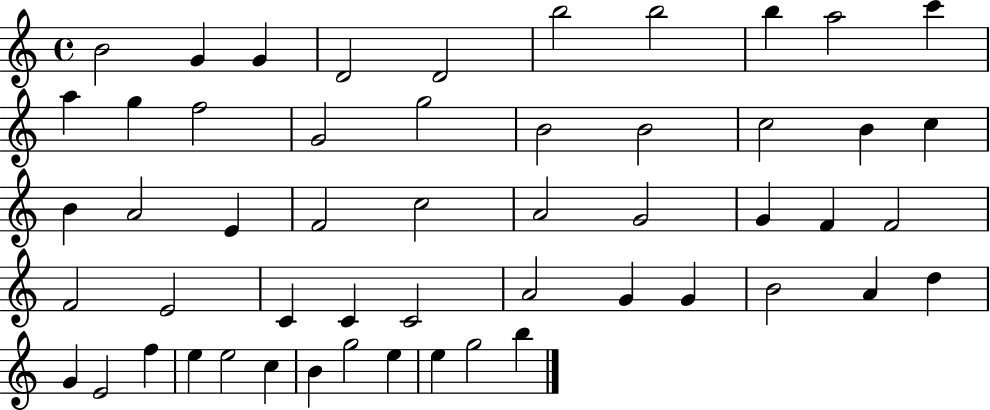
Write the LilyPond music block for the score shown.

{
  \clef treble
  \time 4/4
  \defaultTimeSignature
  \key c \major
  b'2 g'4 g'4 | d'2 d'2 | b''2 b''2 | b''4 a''2 c'''4 | \break a''4 g''4 f''2 | g'2 g''2 | b'2 b'2 | c''2 b'4 c''4 | \break b'4 a'2 e'4 | f'2 c''2 | a'2 g'2 | g'4 f'4 f'2 | \break f'2 e'2 | c'4 c'4 c'2 | a'2 g'4 g'4 | b'2 a'4 d''4 | \break g'4 e'2 f''4 | e''4 e''2 c''4 | b'4 g''2 e''4 | e''4 g''2 b''4 | \break \bar "|."
}